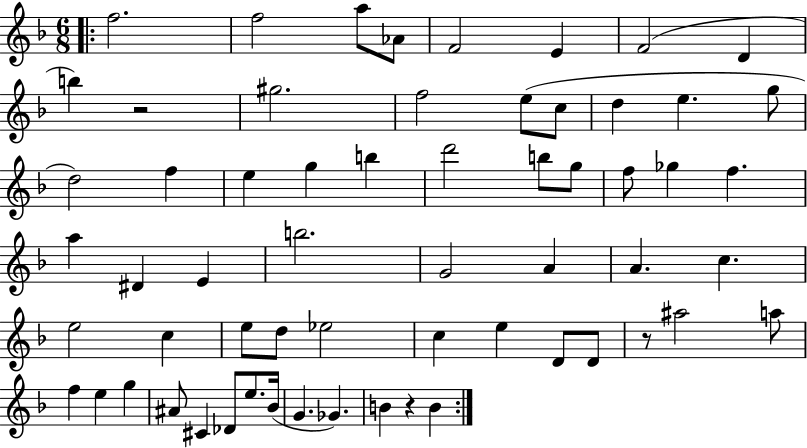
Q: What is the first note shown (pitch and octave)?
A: F5